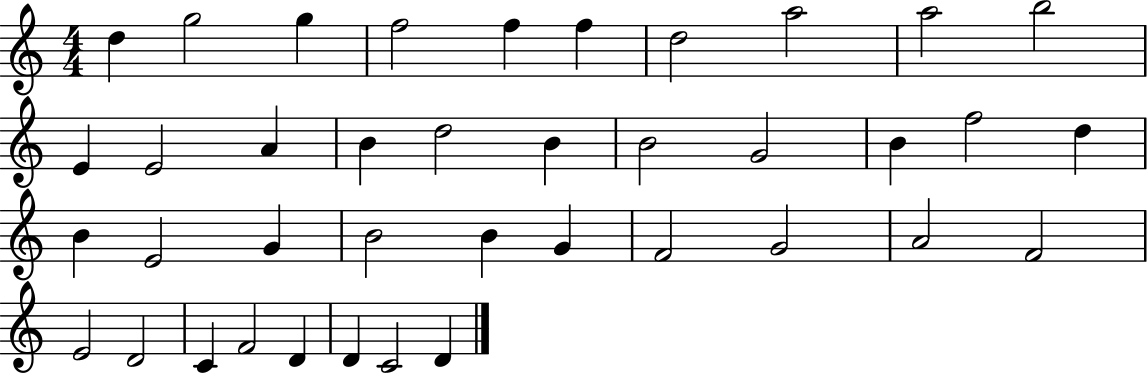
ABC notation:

X:1
T:
M:4/4
L:1/8
K:C
d2 g4 g2 | f4 f2 f2 | d4 a4 | a4 b4 |
E2 E4 A2 | B2 d4 B2 | B4 G4 | B2 f4 d2 |
B2 E4 G2 | B4 B2 G2 | F4 G4 | A4 F4 |
E4 D4 | C2 F4 D2 | D2 C4 D2 |]